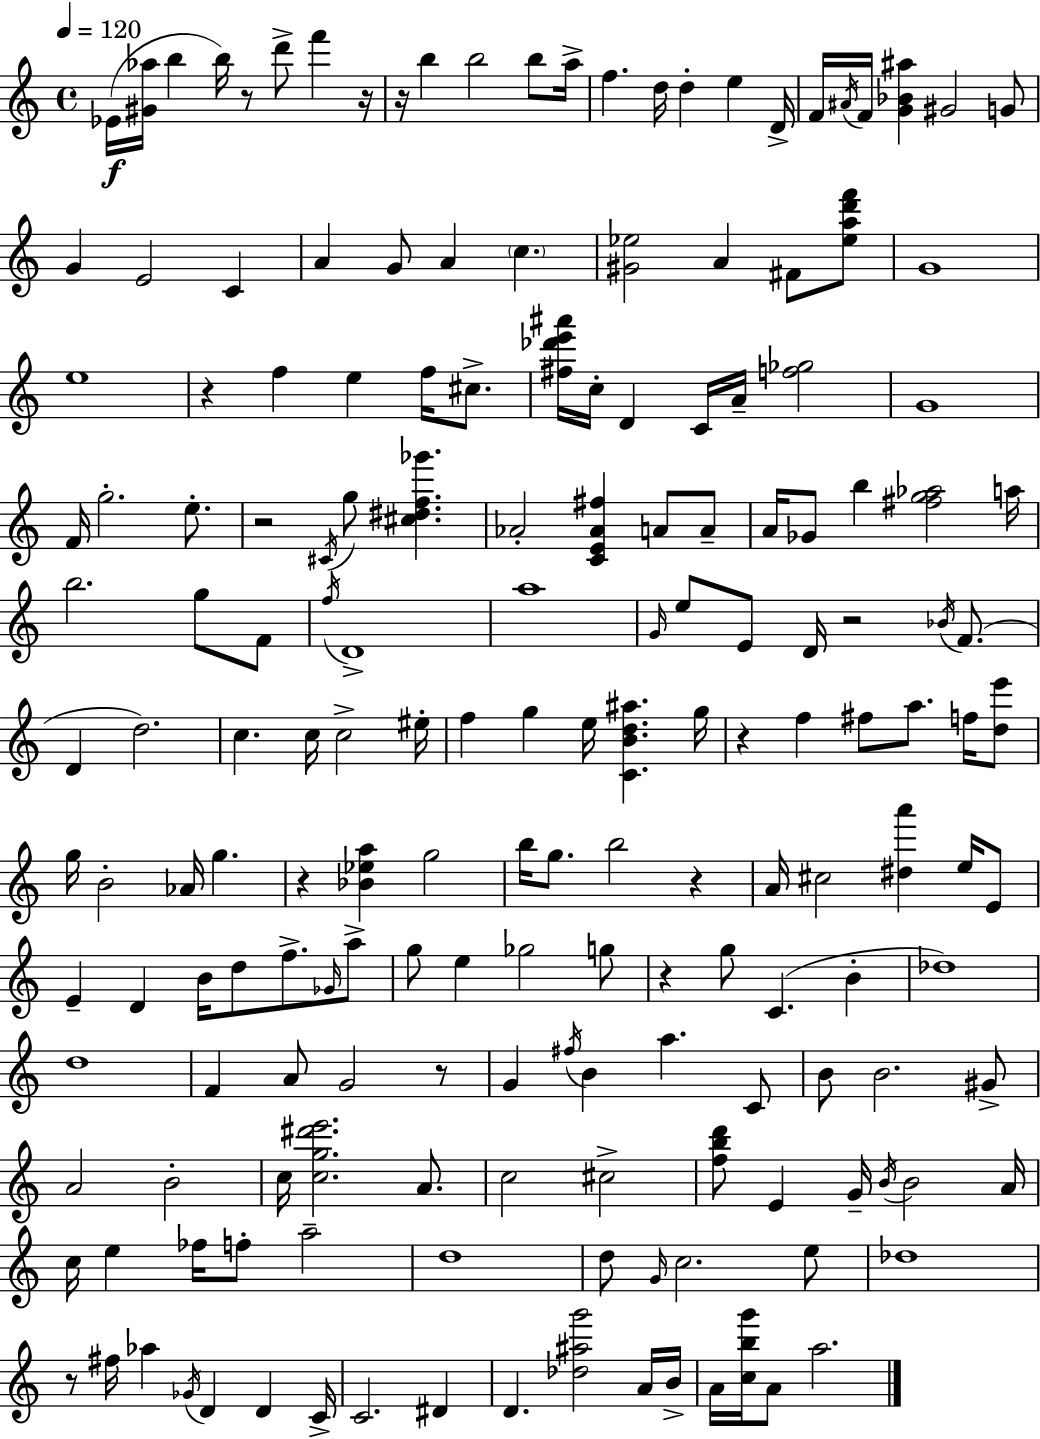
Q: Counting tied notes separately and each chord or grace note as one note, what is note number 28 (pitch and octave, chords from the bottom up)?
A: C5